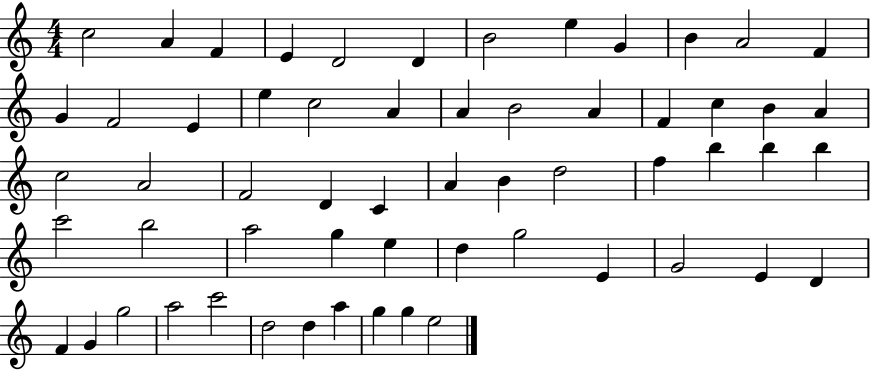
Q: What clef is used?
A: treble